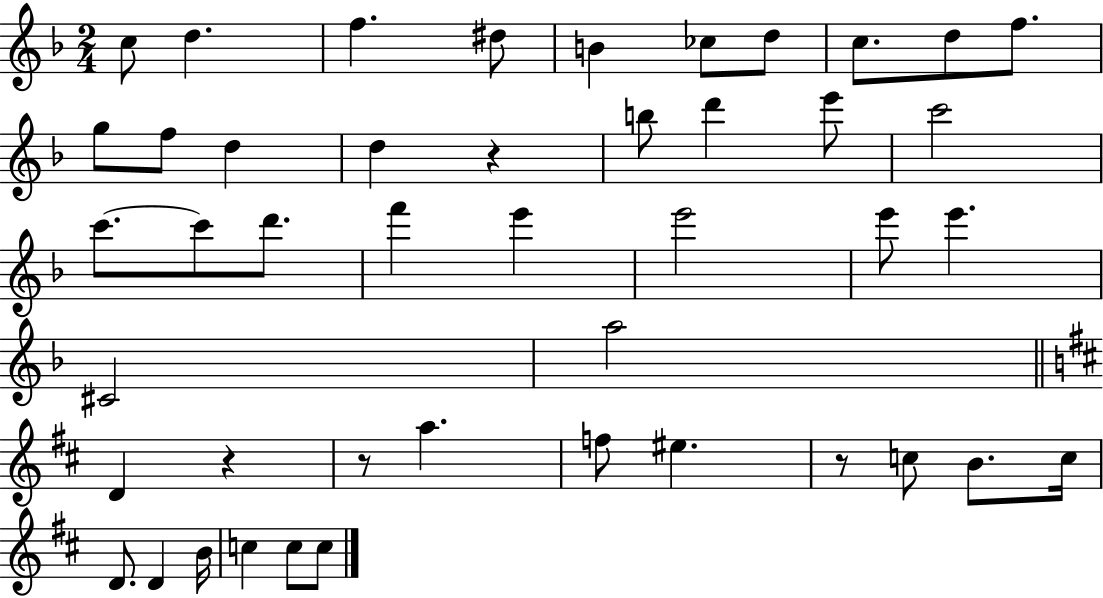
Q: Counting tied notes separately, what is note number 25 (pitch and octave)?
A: E6